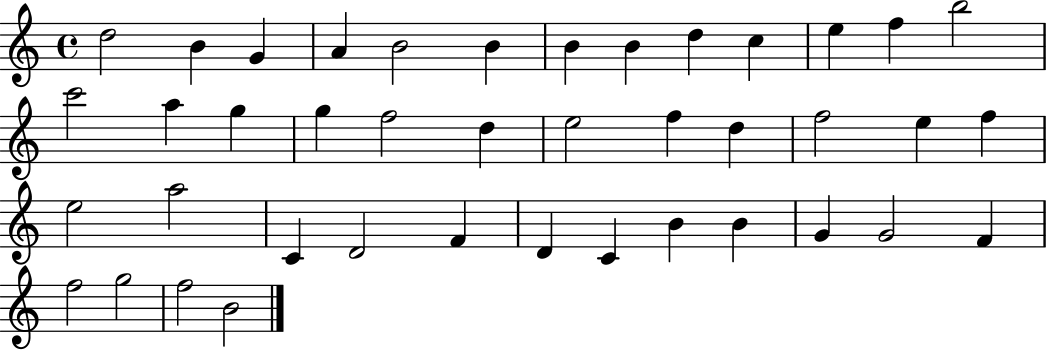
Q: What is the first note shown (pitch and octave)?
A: D5